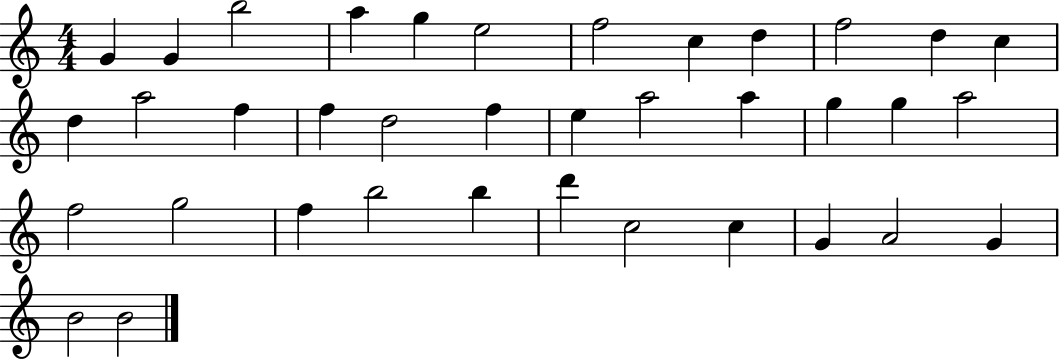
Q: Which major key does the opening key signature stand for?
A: C major